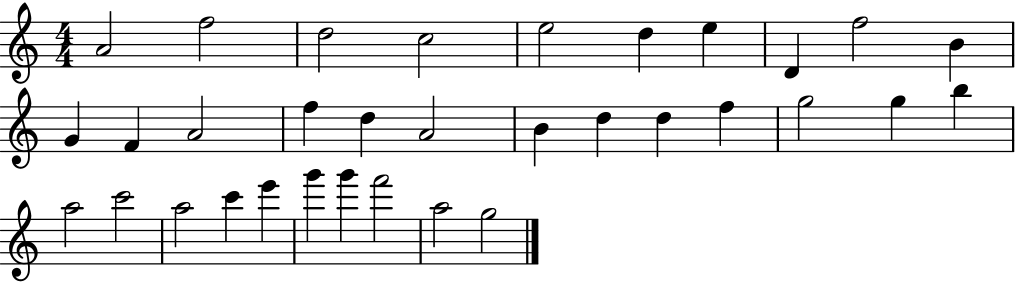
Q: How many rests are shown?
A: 0